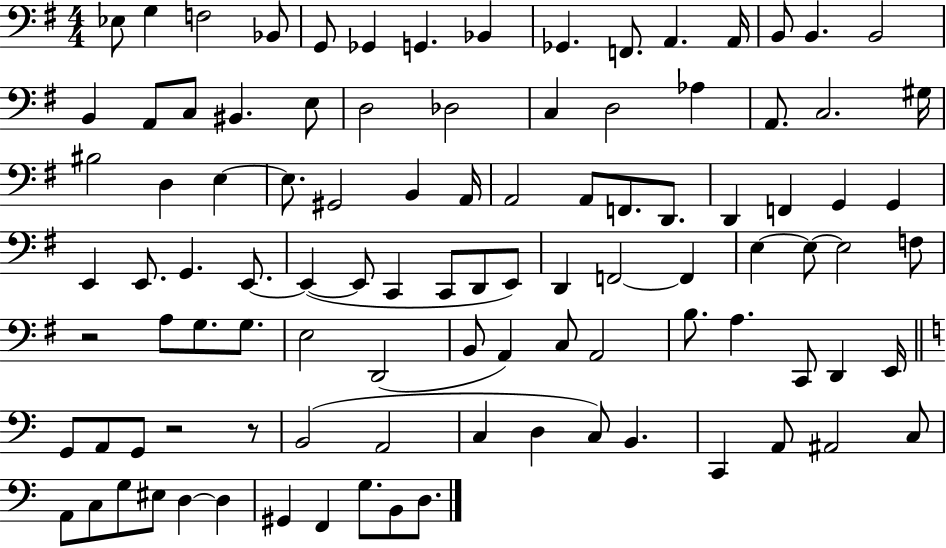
{
  \clef bass
  \numericTimeSignature
  \time 4/4
  \key g \major
  ees8 g4 f2 bes,8 | g,8 ges,4 g,4. bes,4 | ges,4. f,8. a,4. a,16 | b,8 b,4. b,2 | \break b,4 a,8 c8 bis,4. e8 | d2 des2 | c4 d2 aes4 | a,8. c2. gis16 | \break bis2 d4 e4~ | e8. gis,2 b,4 a,16 | a,2 a,8 f,8. d,8. | d,4 f,4 g,4 g,4 | \break e,4 e,8. g,4. e,8.~ | e,4~( e,8 c,4 c,8 d,8 e,8) | d,4 f,2~ f,4 | e4~ e8~ e2 f8 | \break r2 a8 g8. g8. | e2 d,2( | b,8 a,4) c8 a,2 | b8. a4. c,8 d,4 e,16 | \break \bar "||" \break \key a \minor g,8 a,8 g,8 r2 r8 | b,2( a,2 | c4 d4 c8) b,4. | c,4 a,8 ais,2 c8 | \break a,8 c8 g8 eis8 d4~ d4 | gis,4 f,4 g8. b,8 d8. | \bar "|."
}